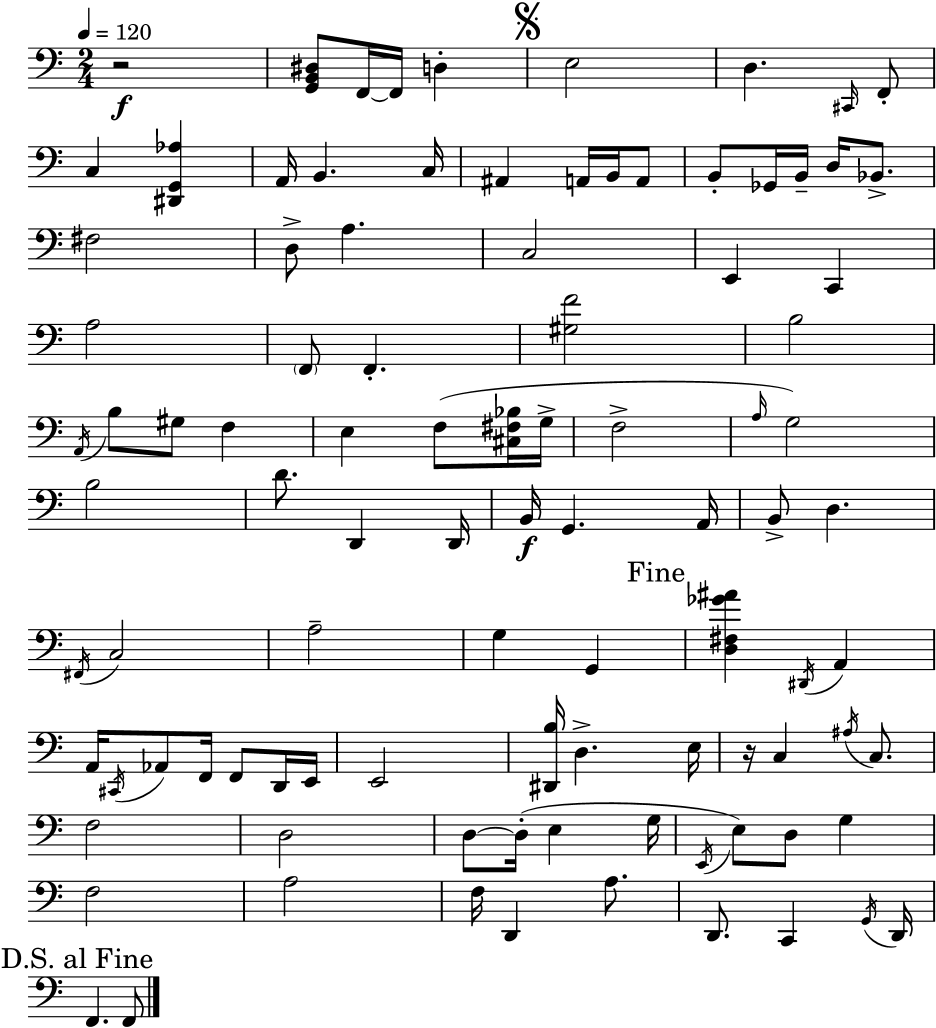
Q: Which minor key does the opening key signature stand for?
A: A minor